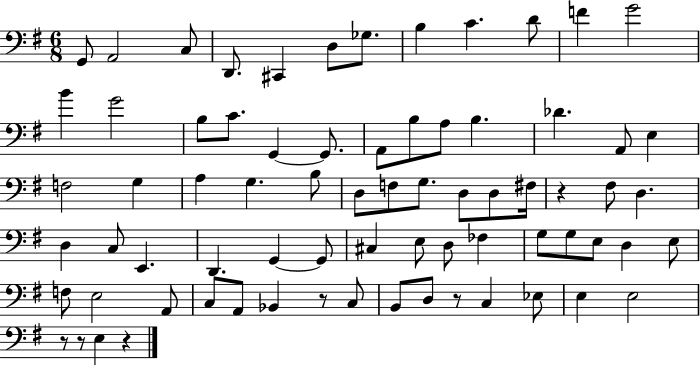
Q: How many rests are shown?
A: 6